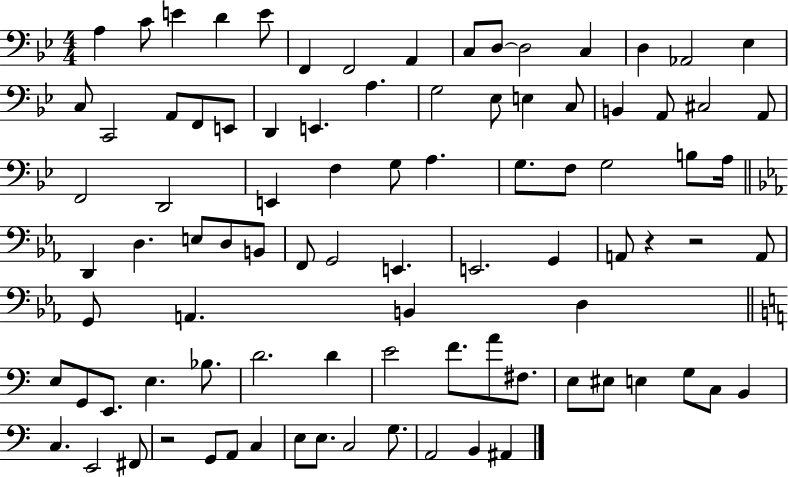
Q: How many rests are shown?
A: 3